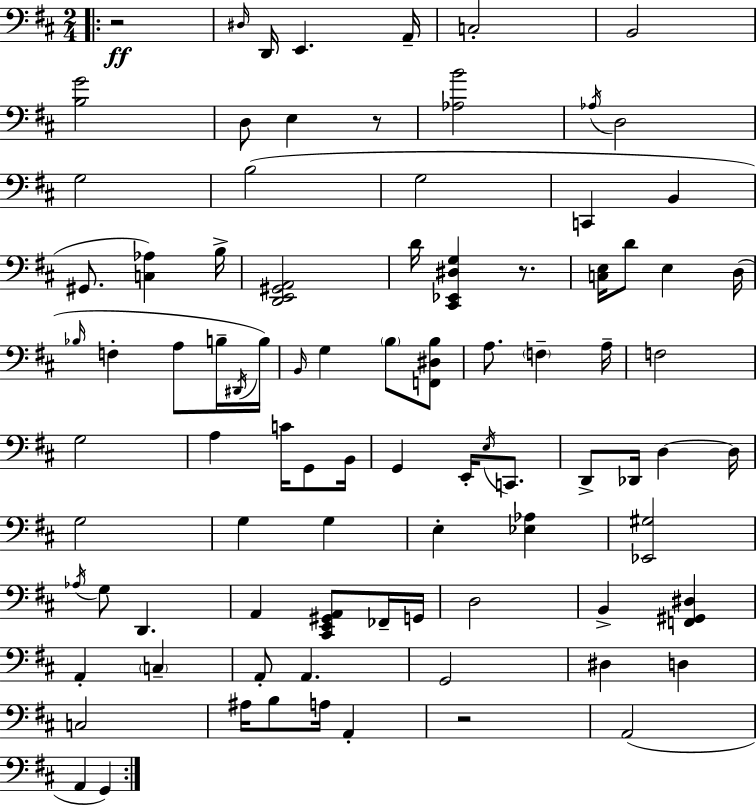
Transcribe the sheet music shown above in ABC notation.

X:1
T:
M:2/4
L:1/8
K:D clef=bass
|: !ff!z4 | {^D,/2} =D,,/2 E,,3 !tenuto!A,,/2 | .=C,4 | B,,4 |
[B,G]4 | D, E,2 z | [_A,B]4 | {/_A,/2} D,4 |
G,4 | (B,4 | G,4 | =C,,2 B,,2 |
^G,,3/2 [=C,_A,]2) !accent!B,/2 | [D,,E,,^G,,A,,]4 | D/2 [C,,_E,,^D,G,]2 z3/2 | [=C,E,]/2 D E,2 (D,/2 |
{_B,/2} .=F,2 A, !tenuto!=B,/2 {/^D,,/2} =B,/2) | {B,,/2} G,2 B, [=F,,^D,B,] | A,3/2 !tenuto!=F,2 !tenuto!A,/2 | =F,4 |
G,4 | A,2 =C/2 G,, B,,/2 | G,,2 .E,,/2 {/E,/2} =C,,3/2 | !accent!D,, _D,,/2 =D,2- =D,/2 |
G,4 | G,2 G,2 | .E,2 [_E,_A,]2 | [_E,,^G,]4 |
{/_A,/2} G, D,,3 | A,,2 [C,,E,,^G,,A,,] !tenuto!_F,,/2 =G,,/2 | D,4 | !accent!B,,2 [=F,,^G,,^D,]2 |
.A,,2 !tenuto!=C,2 | .A,, A,,3 | G,,4 | ^D,2 =D,2 |
=C,4 | ^A,/2 B, =A,/2 .=A,,2 | z4 | (A,,4 |
A,,2 G,,2) :|